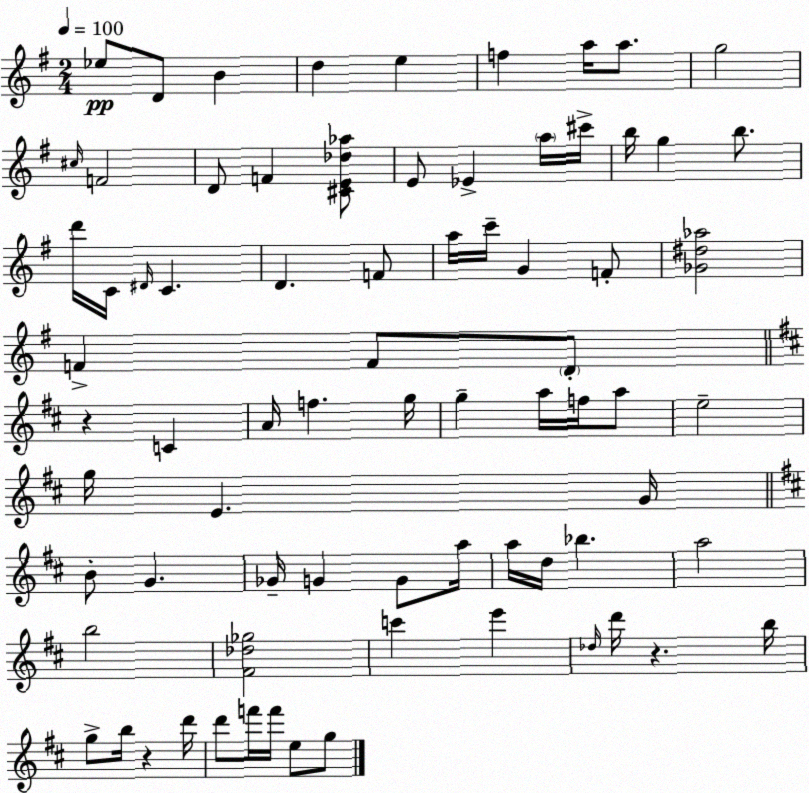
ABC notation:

X:1
T:
M:2/4
L:1/8
Q:1/4=100
K:Em
!pp!_e D B2 | d2 e2 | =f2 a/2 a3/2 | g4 |
{^c/2} =F4 | D =F2 [^CE_d_a] | E !accent!_E2 a/2 !accent!^c'/2 | b/2 g2 b3/2 |
d'/2 C/2 {^D/2} C3 | D3 =F | a/2 !tenuto!c'/2 G2 .=F | [_G^d_a]4 |
!accent!=F2 =F .D ||
K:D
z2 =C2 | A/2 =f3 g/2 | !tenuto!g2 a/2 =f/2 a | !tenuto!e4 |
g/2 E3 G/2 ||
K:D
.B G3 | !tenuto!_G/2 =G2 =G a/2 | a/2 d/2 _b3 | a4 |
b4 | [F_d_g]4 | =c'2 e'2 | {_d/2} =d'/2 z3 b/2 |
!accent!g b/2 z2 d'/2 | d' =f'/2 =f'/2 e g |]